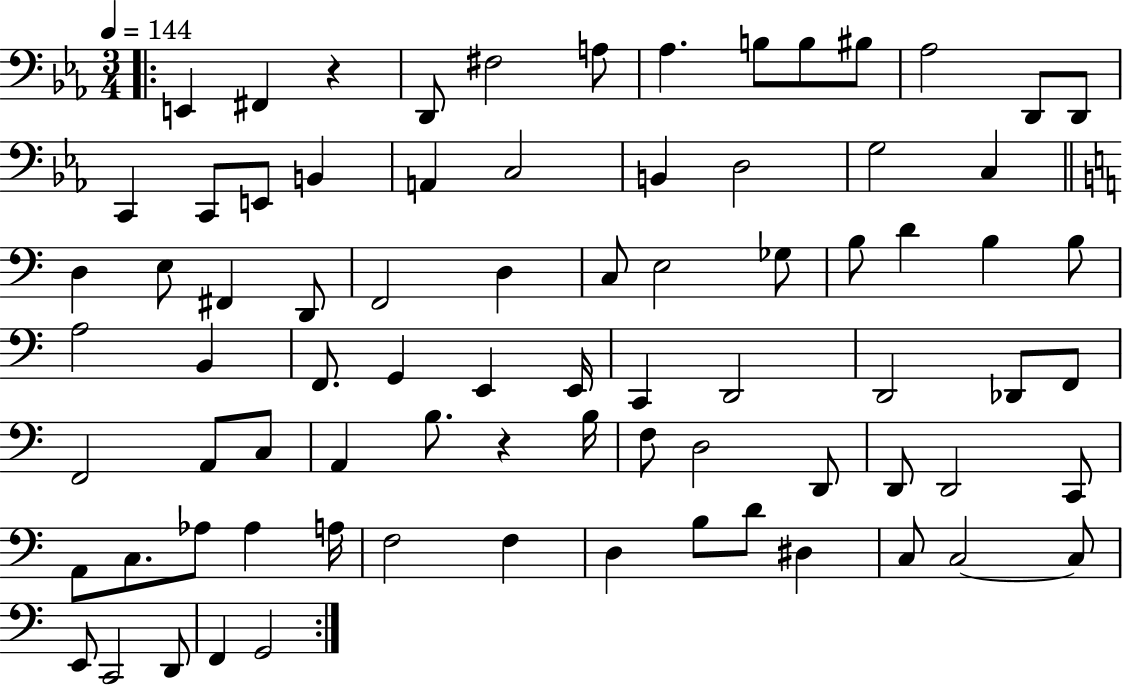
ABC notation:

X:1
T:
M:3/4
L:1/8
Q:1/4=144
K:Eb clef=bass
|: =E,,2 ^F,,2 z2 | D,, ^F,4 =A, | A,3 =B, =B, ^B, | A,4 D,, D,, |
C,,2 C,, =E,, =B,,2 | =A,,2 C,4 | =B,,2 D,4 | G,4 C,2 ||
K:C clef=bass
D,2 E, ^F,,2 D,, | F,,4 D,2 | C, E,4 _G, | B, D2 B,2 B, |
A,4 B,,2 | F,,3/2 G,,2 E,,2 E,,/2 | C,,2 D,,4 | D,,4 _D,, F,, |
F,,4 A,, C, | A,,2 B,3/2 z2 B,/2 | F, D,4 D,, | D,, D,,4 C,, |
A,, C,3/2 _A, _A,2 =A,/2 | F,4 F,2 | D,2 B, D ^D,2 | C, C,4- C, |
E,, C,,4 D,, | F,,2 G,,4 :|